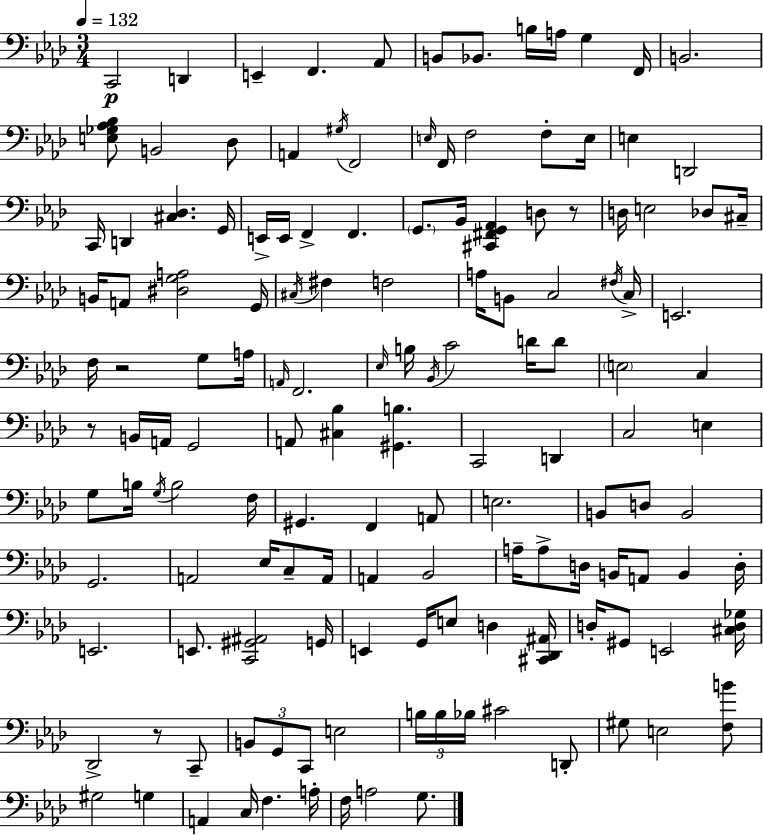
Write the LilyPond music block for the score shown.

{
  \clef bass
  \numericTimeSignature
  \time 3/4
  \key f \minor
  \tempo 4 = 132
  c,2\p d,4 | e,4-- f,4. aes,8 | b,8 bes,8. b16 a16 g4 f,16 | b,2. | \break <e ges aes bes>8 b,2 des8 | a,4 \acciaccatura { gis16 } f,2 | \grace { e16 } f,16 f2 f8-. e16 | e4 d,2 | \break c,16 d,4 <cis des>4. g,16 | e,16-> e,16 f,4-> f,4. | \parenthesize g,8. bes,16 <cis, fis, g, aes,>4 d8 r8 | d16 e2 des8 cis16-- | \break b,16 a,8 <dis g a>2 g,16 | \acciaccatura { cis16 } fis4 f2 | a16 b,8 c2 \acciaccatura { fis16 } c16-> | e,2. | \break f16 r2 g8 a16 | \grace { a,16 } f,2. | \grace { ees16 } b16 \acciaccatura { bes,16 } c'2 d'16 d'8 | \parenthesize e2 c4 | \break r8 b,16 a,16 g,2 | a,8 <cis bes>4 <gis, b>4. | c,2 d,4 | c2 e4 | \break g8 b16 \acciaccatura { g16 } b2 f16 | gis,4. f,4 a,8 | e2. | b,8 d8 b,2 | \break g,2. | a,2 ees16 c8-- a,16 | a,4 bes,2 | a16-- a8-> d16 b,16 a,8 b,4 d16-. | \break e,2. | e,8. <c, gis, ais,>2 g,16 | e,4 g,16 e8 d4 <cis, des, ais,>16 | d16-. gis,8 e,2 <cis d ges>16 | \break des,2-> r8 c,8-- | \tuplet 3/2 { b,8 g,8 c,8 } e2 | \tuplet 3/2 { b16 b16 bes16 } cis'2 d,8-. | gis8 e2 <f b'>8 | \break gis2 g4 | a,4 c16 f4. a16-. | f16 a2 g8. | \bar "|."
}